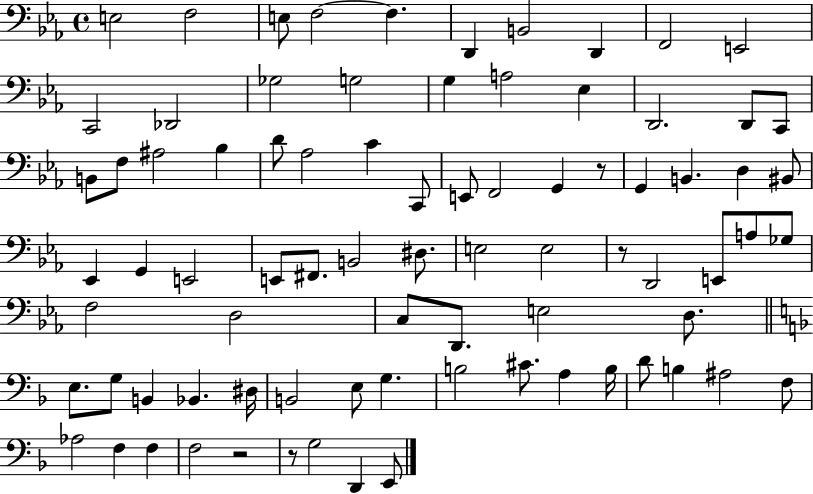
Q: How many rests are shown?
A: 4